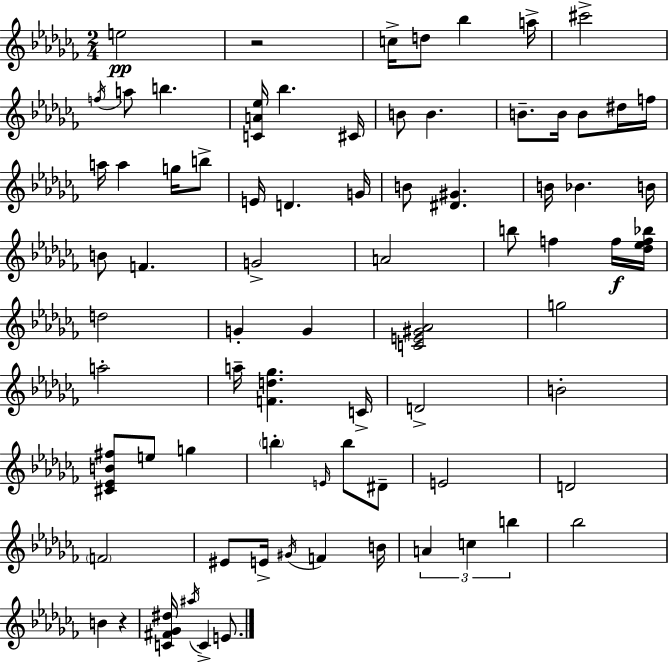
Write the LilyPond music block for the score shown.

{
  \clef treble
  \numericTimeSignature
  \time 2/4
  \key aes \minor
  e''2\pp | r2 | c''16-> d''8 bes''4 a''16-> | cis'''2-> | \break \acciaccatura { f''16 } a''8 b''4. | <c' a' ees''>16 bes''4. cis'16 | b'8 b'4. | b'8.-- b'16 b'8 dis''16 f''16 | \break a''16 a''4 g''16 b''8-> | e'16 d'4. g'16 | b'8 <dis' gis'>4. | b'16 bes'4. b'16 | \break b'8 f'4. | g'2-> | a'2 | b''8 f''4 f''16\f <des'' ees'' f'' bes''>16 | \break d''2 | g'4-. g'4 | <c' e' gis' aes'>2 | g''2 | \break a''2-. | a''16-- <f' d'' ges''>4. c'16-> | d'2-> | b'2-. | \break <cis' ees' b' fis''>8 e''8 g''4 | \parenthesize b''4-. \grace { e'16 } b''8 dis'8-- | e'2 | d'2 | \break \parenthesize f'2 | eis'8 e'16-> \acciaccatura { gis'16 } f'4 b'16 | \tuplet 3/2 { a'4 c''4 b''4 } | bes''2 | \break b'4 r4 | <c' fis' ges' dis''>16 \acciaccatura { ais''16 } c'4-> e'8. | \bar "|."
}